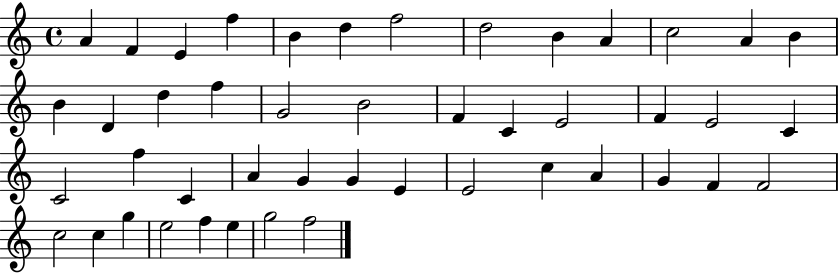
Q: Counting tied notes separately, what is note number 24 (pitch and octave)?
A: E4